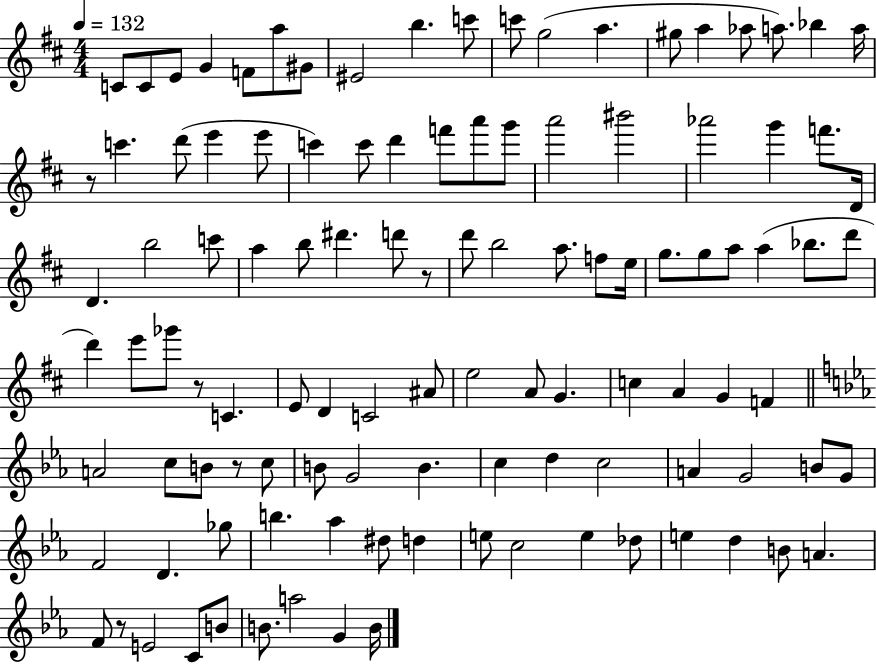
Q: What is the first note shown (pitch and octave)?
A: C4